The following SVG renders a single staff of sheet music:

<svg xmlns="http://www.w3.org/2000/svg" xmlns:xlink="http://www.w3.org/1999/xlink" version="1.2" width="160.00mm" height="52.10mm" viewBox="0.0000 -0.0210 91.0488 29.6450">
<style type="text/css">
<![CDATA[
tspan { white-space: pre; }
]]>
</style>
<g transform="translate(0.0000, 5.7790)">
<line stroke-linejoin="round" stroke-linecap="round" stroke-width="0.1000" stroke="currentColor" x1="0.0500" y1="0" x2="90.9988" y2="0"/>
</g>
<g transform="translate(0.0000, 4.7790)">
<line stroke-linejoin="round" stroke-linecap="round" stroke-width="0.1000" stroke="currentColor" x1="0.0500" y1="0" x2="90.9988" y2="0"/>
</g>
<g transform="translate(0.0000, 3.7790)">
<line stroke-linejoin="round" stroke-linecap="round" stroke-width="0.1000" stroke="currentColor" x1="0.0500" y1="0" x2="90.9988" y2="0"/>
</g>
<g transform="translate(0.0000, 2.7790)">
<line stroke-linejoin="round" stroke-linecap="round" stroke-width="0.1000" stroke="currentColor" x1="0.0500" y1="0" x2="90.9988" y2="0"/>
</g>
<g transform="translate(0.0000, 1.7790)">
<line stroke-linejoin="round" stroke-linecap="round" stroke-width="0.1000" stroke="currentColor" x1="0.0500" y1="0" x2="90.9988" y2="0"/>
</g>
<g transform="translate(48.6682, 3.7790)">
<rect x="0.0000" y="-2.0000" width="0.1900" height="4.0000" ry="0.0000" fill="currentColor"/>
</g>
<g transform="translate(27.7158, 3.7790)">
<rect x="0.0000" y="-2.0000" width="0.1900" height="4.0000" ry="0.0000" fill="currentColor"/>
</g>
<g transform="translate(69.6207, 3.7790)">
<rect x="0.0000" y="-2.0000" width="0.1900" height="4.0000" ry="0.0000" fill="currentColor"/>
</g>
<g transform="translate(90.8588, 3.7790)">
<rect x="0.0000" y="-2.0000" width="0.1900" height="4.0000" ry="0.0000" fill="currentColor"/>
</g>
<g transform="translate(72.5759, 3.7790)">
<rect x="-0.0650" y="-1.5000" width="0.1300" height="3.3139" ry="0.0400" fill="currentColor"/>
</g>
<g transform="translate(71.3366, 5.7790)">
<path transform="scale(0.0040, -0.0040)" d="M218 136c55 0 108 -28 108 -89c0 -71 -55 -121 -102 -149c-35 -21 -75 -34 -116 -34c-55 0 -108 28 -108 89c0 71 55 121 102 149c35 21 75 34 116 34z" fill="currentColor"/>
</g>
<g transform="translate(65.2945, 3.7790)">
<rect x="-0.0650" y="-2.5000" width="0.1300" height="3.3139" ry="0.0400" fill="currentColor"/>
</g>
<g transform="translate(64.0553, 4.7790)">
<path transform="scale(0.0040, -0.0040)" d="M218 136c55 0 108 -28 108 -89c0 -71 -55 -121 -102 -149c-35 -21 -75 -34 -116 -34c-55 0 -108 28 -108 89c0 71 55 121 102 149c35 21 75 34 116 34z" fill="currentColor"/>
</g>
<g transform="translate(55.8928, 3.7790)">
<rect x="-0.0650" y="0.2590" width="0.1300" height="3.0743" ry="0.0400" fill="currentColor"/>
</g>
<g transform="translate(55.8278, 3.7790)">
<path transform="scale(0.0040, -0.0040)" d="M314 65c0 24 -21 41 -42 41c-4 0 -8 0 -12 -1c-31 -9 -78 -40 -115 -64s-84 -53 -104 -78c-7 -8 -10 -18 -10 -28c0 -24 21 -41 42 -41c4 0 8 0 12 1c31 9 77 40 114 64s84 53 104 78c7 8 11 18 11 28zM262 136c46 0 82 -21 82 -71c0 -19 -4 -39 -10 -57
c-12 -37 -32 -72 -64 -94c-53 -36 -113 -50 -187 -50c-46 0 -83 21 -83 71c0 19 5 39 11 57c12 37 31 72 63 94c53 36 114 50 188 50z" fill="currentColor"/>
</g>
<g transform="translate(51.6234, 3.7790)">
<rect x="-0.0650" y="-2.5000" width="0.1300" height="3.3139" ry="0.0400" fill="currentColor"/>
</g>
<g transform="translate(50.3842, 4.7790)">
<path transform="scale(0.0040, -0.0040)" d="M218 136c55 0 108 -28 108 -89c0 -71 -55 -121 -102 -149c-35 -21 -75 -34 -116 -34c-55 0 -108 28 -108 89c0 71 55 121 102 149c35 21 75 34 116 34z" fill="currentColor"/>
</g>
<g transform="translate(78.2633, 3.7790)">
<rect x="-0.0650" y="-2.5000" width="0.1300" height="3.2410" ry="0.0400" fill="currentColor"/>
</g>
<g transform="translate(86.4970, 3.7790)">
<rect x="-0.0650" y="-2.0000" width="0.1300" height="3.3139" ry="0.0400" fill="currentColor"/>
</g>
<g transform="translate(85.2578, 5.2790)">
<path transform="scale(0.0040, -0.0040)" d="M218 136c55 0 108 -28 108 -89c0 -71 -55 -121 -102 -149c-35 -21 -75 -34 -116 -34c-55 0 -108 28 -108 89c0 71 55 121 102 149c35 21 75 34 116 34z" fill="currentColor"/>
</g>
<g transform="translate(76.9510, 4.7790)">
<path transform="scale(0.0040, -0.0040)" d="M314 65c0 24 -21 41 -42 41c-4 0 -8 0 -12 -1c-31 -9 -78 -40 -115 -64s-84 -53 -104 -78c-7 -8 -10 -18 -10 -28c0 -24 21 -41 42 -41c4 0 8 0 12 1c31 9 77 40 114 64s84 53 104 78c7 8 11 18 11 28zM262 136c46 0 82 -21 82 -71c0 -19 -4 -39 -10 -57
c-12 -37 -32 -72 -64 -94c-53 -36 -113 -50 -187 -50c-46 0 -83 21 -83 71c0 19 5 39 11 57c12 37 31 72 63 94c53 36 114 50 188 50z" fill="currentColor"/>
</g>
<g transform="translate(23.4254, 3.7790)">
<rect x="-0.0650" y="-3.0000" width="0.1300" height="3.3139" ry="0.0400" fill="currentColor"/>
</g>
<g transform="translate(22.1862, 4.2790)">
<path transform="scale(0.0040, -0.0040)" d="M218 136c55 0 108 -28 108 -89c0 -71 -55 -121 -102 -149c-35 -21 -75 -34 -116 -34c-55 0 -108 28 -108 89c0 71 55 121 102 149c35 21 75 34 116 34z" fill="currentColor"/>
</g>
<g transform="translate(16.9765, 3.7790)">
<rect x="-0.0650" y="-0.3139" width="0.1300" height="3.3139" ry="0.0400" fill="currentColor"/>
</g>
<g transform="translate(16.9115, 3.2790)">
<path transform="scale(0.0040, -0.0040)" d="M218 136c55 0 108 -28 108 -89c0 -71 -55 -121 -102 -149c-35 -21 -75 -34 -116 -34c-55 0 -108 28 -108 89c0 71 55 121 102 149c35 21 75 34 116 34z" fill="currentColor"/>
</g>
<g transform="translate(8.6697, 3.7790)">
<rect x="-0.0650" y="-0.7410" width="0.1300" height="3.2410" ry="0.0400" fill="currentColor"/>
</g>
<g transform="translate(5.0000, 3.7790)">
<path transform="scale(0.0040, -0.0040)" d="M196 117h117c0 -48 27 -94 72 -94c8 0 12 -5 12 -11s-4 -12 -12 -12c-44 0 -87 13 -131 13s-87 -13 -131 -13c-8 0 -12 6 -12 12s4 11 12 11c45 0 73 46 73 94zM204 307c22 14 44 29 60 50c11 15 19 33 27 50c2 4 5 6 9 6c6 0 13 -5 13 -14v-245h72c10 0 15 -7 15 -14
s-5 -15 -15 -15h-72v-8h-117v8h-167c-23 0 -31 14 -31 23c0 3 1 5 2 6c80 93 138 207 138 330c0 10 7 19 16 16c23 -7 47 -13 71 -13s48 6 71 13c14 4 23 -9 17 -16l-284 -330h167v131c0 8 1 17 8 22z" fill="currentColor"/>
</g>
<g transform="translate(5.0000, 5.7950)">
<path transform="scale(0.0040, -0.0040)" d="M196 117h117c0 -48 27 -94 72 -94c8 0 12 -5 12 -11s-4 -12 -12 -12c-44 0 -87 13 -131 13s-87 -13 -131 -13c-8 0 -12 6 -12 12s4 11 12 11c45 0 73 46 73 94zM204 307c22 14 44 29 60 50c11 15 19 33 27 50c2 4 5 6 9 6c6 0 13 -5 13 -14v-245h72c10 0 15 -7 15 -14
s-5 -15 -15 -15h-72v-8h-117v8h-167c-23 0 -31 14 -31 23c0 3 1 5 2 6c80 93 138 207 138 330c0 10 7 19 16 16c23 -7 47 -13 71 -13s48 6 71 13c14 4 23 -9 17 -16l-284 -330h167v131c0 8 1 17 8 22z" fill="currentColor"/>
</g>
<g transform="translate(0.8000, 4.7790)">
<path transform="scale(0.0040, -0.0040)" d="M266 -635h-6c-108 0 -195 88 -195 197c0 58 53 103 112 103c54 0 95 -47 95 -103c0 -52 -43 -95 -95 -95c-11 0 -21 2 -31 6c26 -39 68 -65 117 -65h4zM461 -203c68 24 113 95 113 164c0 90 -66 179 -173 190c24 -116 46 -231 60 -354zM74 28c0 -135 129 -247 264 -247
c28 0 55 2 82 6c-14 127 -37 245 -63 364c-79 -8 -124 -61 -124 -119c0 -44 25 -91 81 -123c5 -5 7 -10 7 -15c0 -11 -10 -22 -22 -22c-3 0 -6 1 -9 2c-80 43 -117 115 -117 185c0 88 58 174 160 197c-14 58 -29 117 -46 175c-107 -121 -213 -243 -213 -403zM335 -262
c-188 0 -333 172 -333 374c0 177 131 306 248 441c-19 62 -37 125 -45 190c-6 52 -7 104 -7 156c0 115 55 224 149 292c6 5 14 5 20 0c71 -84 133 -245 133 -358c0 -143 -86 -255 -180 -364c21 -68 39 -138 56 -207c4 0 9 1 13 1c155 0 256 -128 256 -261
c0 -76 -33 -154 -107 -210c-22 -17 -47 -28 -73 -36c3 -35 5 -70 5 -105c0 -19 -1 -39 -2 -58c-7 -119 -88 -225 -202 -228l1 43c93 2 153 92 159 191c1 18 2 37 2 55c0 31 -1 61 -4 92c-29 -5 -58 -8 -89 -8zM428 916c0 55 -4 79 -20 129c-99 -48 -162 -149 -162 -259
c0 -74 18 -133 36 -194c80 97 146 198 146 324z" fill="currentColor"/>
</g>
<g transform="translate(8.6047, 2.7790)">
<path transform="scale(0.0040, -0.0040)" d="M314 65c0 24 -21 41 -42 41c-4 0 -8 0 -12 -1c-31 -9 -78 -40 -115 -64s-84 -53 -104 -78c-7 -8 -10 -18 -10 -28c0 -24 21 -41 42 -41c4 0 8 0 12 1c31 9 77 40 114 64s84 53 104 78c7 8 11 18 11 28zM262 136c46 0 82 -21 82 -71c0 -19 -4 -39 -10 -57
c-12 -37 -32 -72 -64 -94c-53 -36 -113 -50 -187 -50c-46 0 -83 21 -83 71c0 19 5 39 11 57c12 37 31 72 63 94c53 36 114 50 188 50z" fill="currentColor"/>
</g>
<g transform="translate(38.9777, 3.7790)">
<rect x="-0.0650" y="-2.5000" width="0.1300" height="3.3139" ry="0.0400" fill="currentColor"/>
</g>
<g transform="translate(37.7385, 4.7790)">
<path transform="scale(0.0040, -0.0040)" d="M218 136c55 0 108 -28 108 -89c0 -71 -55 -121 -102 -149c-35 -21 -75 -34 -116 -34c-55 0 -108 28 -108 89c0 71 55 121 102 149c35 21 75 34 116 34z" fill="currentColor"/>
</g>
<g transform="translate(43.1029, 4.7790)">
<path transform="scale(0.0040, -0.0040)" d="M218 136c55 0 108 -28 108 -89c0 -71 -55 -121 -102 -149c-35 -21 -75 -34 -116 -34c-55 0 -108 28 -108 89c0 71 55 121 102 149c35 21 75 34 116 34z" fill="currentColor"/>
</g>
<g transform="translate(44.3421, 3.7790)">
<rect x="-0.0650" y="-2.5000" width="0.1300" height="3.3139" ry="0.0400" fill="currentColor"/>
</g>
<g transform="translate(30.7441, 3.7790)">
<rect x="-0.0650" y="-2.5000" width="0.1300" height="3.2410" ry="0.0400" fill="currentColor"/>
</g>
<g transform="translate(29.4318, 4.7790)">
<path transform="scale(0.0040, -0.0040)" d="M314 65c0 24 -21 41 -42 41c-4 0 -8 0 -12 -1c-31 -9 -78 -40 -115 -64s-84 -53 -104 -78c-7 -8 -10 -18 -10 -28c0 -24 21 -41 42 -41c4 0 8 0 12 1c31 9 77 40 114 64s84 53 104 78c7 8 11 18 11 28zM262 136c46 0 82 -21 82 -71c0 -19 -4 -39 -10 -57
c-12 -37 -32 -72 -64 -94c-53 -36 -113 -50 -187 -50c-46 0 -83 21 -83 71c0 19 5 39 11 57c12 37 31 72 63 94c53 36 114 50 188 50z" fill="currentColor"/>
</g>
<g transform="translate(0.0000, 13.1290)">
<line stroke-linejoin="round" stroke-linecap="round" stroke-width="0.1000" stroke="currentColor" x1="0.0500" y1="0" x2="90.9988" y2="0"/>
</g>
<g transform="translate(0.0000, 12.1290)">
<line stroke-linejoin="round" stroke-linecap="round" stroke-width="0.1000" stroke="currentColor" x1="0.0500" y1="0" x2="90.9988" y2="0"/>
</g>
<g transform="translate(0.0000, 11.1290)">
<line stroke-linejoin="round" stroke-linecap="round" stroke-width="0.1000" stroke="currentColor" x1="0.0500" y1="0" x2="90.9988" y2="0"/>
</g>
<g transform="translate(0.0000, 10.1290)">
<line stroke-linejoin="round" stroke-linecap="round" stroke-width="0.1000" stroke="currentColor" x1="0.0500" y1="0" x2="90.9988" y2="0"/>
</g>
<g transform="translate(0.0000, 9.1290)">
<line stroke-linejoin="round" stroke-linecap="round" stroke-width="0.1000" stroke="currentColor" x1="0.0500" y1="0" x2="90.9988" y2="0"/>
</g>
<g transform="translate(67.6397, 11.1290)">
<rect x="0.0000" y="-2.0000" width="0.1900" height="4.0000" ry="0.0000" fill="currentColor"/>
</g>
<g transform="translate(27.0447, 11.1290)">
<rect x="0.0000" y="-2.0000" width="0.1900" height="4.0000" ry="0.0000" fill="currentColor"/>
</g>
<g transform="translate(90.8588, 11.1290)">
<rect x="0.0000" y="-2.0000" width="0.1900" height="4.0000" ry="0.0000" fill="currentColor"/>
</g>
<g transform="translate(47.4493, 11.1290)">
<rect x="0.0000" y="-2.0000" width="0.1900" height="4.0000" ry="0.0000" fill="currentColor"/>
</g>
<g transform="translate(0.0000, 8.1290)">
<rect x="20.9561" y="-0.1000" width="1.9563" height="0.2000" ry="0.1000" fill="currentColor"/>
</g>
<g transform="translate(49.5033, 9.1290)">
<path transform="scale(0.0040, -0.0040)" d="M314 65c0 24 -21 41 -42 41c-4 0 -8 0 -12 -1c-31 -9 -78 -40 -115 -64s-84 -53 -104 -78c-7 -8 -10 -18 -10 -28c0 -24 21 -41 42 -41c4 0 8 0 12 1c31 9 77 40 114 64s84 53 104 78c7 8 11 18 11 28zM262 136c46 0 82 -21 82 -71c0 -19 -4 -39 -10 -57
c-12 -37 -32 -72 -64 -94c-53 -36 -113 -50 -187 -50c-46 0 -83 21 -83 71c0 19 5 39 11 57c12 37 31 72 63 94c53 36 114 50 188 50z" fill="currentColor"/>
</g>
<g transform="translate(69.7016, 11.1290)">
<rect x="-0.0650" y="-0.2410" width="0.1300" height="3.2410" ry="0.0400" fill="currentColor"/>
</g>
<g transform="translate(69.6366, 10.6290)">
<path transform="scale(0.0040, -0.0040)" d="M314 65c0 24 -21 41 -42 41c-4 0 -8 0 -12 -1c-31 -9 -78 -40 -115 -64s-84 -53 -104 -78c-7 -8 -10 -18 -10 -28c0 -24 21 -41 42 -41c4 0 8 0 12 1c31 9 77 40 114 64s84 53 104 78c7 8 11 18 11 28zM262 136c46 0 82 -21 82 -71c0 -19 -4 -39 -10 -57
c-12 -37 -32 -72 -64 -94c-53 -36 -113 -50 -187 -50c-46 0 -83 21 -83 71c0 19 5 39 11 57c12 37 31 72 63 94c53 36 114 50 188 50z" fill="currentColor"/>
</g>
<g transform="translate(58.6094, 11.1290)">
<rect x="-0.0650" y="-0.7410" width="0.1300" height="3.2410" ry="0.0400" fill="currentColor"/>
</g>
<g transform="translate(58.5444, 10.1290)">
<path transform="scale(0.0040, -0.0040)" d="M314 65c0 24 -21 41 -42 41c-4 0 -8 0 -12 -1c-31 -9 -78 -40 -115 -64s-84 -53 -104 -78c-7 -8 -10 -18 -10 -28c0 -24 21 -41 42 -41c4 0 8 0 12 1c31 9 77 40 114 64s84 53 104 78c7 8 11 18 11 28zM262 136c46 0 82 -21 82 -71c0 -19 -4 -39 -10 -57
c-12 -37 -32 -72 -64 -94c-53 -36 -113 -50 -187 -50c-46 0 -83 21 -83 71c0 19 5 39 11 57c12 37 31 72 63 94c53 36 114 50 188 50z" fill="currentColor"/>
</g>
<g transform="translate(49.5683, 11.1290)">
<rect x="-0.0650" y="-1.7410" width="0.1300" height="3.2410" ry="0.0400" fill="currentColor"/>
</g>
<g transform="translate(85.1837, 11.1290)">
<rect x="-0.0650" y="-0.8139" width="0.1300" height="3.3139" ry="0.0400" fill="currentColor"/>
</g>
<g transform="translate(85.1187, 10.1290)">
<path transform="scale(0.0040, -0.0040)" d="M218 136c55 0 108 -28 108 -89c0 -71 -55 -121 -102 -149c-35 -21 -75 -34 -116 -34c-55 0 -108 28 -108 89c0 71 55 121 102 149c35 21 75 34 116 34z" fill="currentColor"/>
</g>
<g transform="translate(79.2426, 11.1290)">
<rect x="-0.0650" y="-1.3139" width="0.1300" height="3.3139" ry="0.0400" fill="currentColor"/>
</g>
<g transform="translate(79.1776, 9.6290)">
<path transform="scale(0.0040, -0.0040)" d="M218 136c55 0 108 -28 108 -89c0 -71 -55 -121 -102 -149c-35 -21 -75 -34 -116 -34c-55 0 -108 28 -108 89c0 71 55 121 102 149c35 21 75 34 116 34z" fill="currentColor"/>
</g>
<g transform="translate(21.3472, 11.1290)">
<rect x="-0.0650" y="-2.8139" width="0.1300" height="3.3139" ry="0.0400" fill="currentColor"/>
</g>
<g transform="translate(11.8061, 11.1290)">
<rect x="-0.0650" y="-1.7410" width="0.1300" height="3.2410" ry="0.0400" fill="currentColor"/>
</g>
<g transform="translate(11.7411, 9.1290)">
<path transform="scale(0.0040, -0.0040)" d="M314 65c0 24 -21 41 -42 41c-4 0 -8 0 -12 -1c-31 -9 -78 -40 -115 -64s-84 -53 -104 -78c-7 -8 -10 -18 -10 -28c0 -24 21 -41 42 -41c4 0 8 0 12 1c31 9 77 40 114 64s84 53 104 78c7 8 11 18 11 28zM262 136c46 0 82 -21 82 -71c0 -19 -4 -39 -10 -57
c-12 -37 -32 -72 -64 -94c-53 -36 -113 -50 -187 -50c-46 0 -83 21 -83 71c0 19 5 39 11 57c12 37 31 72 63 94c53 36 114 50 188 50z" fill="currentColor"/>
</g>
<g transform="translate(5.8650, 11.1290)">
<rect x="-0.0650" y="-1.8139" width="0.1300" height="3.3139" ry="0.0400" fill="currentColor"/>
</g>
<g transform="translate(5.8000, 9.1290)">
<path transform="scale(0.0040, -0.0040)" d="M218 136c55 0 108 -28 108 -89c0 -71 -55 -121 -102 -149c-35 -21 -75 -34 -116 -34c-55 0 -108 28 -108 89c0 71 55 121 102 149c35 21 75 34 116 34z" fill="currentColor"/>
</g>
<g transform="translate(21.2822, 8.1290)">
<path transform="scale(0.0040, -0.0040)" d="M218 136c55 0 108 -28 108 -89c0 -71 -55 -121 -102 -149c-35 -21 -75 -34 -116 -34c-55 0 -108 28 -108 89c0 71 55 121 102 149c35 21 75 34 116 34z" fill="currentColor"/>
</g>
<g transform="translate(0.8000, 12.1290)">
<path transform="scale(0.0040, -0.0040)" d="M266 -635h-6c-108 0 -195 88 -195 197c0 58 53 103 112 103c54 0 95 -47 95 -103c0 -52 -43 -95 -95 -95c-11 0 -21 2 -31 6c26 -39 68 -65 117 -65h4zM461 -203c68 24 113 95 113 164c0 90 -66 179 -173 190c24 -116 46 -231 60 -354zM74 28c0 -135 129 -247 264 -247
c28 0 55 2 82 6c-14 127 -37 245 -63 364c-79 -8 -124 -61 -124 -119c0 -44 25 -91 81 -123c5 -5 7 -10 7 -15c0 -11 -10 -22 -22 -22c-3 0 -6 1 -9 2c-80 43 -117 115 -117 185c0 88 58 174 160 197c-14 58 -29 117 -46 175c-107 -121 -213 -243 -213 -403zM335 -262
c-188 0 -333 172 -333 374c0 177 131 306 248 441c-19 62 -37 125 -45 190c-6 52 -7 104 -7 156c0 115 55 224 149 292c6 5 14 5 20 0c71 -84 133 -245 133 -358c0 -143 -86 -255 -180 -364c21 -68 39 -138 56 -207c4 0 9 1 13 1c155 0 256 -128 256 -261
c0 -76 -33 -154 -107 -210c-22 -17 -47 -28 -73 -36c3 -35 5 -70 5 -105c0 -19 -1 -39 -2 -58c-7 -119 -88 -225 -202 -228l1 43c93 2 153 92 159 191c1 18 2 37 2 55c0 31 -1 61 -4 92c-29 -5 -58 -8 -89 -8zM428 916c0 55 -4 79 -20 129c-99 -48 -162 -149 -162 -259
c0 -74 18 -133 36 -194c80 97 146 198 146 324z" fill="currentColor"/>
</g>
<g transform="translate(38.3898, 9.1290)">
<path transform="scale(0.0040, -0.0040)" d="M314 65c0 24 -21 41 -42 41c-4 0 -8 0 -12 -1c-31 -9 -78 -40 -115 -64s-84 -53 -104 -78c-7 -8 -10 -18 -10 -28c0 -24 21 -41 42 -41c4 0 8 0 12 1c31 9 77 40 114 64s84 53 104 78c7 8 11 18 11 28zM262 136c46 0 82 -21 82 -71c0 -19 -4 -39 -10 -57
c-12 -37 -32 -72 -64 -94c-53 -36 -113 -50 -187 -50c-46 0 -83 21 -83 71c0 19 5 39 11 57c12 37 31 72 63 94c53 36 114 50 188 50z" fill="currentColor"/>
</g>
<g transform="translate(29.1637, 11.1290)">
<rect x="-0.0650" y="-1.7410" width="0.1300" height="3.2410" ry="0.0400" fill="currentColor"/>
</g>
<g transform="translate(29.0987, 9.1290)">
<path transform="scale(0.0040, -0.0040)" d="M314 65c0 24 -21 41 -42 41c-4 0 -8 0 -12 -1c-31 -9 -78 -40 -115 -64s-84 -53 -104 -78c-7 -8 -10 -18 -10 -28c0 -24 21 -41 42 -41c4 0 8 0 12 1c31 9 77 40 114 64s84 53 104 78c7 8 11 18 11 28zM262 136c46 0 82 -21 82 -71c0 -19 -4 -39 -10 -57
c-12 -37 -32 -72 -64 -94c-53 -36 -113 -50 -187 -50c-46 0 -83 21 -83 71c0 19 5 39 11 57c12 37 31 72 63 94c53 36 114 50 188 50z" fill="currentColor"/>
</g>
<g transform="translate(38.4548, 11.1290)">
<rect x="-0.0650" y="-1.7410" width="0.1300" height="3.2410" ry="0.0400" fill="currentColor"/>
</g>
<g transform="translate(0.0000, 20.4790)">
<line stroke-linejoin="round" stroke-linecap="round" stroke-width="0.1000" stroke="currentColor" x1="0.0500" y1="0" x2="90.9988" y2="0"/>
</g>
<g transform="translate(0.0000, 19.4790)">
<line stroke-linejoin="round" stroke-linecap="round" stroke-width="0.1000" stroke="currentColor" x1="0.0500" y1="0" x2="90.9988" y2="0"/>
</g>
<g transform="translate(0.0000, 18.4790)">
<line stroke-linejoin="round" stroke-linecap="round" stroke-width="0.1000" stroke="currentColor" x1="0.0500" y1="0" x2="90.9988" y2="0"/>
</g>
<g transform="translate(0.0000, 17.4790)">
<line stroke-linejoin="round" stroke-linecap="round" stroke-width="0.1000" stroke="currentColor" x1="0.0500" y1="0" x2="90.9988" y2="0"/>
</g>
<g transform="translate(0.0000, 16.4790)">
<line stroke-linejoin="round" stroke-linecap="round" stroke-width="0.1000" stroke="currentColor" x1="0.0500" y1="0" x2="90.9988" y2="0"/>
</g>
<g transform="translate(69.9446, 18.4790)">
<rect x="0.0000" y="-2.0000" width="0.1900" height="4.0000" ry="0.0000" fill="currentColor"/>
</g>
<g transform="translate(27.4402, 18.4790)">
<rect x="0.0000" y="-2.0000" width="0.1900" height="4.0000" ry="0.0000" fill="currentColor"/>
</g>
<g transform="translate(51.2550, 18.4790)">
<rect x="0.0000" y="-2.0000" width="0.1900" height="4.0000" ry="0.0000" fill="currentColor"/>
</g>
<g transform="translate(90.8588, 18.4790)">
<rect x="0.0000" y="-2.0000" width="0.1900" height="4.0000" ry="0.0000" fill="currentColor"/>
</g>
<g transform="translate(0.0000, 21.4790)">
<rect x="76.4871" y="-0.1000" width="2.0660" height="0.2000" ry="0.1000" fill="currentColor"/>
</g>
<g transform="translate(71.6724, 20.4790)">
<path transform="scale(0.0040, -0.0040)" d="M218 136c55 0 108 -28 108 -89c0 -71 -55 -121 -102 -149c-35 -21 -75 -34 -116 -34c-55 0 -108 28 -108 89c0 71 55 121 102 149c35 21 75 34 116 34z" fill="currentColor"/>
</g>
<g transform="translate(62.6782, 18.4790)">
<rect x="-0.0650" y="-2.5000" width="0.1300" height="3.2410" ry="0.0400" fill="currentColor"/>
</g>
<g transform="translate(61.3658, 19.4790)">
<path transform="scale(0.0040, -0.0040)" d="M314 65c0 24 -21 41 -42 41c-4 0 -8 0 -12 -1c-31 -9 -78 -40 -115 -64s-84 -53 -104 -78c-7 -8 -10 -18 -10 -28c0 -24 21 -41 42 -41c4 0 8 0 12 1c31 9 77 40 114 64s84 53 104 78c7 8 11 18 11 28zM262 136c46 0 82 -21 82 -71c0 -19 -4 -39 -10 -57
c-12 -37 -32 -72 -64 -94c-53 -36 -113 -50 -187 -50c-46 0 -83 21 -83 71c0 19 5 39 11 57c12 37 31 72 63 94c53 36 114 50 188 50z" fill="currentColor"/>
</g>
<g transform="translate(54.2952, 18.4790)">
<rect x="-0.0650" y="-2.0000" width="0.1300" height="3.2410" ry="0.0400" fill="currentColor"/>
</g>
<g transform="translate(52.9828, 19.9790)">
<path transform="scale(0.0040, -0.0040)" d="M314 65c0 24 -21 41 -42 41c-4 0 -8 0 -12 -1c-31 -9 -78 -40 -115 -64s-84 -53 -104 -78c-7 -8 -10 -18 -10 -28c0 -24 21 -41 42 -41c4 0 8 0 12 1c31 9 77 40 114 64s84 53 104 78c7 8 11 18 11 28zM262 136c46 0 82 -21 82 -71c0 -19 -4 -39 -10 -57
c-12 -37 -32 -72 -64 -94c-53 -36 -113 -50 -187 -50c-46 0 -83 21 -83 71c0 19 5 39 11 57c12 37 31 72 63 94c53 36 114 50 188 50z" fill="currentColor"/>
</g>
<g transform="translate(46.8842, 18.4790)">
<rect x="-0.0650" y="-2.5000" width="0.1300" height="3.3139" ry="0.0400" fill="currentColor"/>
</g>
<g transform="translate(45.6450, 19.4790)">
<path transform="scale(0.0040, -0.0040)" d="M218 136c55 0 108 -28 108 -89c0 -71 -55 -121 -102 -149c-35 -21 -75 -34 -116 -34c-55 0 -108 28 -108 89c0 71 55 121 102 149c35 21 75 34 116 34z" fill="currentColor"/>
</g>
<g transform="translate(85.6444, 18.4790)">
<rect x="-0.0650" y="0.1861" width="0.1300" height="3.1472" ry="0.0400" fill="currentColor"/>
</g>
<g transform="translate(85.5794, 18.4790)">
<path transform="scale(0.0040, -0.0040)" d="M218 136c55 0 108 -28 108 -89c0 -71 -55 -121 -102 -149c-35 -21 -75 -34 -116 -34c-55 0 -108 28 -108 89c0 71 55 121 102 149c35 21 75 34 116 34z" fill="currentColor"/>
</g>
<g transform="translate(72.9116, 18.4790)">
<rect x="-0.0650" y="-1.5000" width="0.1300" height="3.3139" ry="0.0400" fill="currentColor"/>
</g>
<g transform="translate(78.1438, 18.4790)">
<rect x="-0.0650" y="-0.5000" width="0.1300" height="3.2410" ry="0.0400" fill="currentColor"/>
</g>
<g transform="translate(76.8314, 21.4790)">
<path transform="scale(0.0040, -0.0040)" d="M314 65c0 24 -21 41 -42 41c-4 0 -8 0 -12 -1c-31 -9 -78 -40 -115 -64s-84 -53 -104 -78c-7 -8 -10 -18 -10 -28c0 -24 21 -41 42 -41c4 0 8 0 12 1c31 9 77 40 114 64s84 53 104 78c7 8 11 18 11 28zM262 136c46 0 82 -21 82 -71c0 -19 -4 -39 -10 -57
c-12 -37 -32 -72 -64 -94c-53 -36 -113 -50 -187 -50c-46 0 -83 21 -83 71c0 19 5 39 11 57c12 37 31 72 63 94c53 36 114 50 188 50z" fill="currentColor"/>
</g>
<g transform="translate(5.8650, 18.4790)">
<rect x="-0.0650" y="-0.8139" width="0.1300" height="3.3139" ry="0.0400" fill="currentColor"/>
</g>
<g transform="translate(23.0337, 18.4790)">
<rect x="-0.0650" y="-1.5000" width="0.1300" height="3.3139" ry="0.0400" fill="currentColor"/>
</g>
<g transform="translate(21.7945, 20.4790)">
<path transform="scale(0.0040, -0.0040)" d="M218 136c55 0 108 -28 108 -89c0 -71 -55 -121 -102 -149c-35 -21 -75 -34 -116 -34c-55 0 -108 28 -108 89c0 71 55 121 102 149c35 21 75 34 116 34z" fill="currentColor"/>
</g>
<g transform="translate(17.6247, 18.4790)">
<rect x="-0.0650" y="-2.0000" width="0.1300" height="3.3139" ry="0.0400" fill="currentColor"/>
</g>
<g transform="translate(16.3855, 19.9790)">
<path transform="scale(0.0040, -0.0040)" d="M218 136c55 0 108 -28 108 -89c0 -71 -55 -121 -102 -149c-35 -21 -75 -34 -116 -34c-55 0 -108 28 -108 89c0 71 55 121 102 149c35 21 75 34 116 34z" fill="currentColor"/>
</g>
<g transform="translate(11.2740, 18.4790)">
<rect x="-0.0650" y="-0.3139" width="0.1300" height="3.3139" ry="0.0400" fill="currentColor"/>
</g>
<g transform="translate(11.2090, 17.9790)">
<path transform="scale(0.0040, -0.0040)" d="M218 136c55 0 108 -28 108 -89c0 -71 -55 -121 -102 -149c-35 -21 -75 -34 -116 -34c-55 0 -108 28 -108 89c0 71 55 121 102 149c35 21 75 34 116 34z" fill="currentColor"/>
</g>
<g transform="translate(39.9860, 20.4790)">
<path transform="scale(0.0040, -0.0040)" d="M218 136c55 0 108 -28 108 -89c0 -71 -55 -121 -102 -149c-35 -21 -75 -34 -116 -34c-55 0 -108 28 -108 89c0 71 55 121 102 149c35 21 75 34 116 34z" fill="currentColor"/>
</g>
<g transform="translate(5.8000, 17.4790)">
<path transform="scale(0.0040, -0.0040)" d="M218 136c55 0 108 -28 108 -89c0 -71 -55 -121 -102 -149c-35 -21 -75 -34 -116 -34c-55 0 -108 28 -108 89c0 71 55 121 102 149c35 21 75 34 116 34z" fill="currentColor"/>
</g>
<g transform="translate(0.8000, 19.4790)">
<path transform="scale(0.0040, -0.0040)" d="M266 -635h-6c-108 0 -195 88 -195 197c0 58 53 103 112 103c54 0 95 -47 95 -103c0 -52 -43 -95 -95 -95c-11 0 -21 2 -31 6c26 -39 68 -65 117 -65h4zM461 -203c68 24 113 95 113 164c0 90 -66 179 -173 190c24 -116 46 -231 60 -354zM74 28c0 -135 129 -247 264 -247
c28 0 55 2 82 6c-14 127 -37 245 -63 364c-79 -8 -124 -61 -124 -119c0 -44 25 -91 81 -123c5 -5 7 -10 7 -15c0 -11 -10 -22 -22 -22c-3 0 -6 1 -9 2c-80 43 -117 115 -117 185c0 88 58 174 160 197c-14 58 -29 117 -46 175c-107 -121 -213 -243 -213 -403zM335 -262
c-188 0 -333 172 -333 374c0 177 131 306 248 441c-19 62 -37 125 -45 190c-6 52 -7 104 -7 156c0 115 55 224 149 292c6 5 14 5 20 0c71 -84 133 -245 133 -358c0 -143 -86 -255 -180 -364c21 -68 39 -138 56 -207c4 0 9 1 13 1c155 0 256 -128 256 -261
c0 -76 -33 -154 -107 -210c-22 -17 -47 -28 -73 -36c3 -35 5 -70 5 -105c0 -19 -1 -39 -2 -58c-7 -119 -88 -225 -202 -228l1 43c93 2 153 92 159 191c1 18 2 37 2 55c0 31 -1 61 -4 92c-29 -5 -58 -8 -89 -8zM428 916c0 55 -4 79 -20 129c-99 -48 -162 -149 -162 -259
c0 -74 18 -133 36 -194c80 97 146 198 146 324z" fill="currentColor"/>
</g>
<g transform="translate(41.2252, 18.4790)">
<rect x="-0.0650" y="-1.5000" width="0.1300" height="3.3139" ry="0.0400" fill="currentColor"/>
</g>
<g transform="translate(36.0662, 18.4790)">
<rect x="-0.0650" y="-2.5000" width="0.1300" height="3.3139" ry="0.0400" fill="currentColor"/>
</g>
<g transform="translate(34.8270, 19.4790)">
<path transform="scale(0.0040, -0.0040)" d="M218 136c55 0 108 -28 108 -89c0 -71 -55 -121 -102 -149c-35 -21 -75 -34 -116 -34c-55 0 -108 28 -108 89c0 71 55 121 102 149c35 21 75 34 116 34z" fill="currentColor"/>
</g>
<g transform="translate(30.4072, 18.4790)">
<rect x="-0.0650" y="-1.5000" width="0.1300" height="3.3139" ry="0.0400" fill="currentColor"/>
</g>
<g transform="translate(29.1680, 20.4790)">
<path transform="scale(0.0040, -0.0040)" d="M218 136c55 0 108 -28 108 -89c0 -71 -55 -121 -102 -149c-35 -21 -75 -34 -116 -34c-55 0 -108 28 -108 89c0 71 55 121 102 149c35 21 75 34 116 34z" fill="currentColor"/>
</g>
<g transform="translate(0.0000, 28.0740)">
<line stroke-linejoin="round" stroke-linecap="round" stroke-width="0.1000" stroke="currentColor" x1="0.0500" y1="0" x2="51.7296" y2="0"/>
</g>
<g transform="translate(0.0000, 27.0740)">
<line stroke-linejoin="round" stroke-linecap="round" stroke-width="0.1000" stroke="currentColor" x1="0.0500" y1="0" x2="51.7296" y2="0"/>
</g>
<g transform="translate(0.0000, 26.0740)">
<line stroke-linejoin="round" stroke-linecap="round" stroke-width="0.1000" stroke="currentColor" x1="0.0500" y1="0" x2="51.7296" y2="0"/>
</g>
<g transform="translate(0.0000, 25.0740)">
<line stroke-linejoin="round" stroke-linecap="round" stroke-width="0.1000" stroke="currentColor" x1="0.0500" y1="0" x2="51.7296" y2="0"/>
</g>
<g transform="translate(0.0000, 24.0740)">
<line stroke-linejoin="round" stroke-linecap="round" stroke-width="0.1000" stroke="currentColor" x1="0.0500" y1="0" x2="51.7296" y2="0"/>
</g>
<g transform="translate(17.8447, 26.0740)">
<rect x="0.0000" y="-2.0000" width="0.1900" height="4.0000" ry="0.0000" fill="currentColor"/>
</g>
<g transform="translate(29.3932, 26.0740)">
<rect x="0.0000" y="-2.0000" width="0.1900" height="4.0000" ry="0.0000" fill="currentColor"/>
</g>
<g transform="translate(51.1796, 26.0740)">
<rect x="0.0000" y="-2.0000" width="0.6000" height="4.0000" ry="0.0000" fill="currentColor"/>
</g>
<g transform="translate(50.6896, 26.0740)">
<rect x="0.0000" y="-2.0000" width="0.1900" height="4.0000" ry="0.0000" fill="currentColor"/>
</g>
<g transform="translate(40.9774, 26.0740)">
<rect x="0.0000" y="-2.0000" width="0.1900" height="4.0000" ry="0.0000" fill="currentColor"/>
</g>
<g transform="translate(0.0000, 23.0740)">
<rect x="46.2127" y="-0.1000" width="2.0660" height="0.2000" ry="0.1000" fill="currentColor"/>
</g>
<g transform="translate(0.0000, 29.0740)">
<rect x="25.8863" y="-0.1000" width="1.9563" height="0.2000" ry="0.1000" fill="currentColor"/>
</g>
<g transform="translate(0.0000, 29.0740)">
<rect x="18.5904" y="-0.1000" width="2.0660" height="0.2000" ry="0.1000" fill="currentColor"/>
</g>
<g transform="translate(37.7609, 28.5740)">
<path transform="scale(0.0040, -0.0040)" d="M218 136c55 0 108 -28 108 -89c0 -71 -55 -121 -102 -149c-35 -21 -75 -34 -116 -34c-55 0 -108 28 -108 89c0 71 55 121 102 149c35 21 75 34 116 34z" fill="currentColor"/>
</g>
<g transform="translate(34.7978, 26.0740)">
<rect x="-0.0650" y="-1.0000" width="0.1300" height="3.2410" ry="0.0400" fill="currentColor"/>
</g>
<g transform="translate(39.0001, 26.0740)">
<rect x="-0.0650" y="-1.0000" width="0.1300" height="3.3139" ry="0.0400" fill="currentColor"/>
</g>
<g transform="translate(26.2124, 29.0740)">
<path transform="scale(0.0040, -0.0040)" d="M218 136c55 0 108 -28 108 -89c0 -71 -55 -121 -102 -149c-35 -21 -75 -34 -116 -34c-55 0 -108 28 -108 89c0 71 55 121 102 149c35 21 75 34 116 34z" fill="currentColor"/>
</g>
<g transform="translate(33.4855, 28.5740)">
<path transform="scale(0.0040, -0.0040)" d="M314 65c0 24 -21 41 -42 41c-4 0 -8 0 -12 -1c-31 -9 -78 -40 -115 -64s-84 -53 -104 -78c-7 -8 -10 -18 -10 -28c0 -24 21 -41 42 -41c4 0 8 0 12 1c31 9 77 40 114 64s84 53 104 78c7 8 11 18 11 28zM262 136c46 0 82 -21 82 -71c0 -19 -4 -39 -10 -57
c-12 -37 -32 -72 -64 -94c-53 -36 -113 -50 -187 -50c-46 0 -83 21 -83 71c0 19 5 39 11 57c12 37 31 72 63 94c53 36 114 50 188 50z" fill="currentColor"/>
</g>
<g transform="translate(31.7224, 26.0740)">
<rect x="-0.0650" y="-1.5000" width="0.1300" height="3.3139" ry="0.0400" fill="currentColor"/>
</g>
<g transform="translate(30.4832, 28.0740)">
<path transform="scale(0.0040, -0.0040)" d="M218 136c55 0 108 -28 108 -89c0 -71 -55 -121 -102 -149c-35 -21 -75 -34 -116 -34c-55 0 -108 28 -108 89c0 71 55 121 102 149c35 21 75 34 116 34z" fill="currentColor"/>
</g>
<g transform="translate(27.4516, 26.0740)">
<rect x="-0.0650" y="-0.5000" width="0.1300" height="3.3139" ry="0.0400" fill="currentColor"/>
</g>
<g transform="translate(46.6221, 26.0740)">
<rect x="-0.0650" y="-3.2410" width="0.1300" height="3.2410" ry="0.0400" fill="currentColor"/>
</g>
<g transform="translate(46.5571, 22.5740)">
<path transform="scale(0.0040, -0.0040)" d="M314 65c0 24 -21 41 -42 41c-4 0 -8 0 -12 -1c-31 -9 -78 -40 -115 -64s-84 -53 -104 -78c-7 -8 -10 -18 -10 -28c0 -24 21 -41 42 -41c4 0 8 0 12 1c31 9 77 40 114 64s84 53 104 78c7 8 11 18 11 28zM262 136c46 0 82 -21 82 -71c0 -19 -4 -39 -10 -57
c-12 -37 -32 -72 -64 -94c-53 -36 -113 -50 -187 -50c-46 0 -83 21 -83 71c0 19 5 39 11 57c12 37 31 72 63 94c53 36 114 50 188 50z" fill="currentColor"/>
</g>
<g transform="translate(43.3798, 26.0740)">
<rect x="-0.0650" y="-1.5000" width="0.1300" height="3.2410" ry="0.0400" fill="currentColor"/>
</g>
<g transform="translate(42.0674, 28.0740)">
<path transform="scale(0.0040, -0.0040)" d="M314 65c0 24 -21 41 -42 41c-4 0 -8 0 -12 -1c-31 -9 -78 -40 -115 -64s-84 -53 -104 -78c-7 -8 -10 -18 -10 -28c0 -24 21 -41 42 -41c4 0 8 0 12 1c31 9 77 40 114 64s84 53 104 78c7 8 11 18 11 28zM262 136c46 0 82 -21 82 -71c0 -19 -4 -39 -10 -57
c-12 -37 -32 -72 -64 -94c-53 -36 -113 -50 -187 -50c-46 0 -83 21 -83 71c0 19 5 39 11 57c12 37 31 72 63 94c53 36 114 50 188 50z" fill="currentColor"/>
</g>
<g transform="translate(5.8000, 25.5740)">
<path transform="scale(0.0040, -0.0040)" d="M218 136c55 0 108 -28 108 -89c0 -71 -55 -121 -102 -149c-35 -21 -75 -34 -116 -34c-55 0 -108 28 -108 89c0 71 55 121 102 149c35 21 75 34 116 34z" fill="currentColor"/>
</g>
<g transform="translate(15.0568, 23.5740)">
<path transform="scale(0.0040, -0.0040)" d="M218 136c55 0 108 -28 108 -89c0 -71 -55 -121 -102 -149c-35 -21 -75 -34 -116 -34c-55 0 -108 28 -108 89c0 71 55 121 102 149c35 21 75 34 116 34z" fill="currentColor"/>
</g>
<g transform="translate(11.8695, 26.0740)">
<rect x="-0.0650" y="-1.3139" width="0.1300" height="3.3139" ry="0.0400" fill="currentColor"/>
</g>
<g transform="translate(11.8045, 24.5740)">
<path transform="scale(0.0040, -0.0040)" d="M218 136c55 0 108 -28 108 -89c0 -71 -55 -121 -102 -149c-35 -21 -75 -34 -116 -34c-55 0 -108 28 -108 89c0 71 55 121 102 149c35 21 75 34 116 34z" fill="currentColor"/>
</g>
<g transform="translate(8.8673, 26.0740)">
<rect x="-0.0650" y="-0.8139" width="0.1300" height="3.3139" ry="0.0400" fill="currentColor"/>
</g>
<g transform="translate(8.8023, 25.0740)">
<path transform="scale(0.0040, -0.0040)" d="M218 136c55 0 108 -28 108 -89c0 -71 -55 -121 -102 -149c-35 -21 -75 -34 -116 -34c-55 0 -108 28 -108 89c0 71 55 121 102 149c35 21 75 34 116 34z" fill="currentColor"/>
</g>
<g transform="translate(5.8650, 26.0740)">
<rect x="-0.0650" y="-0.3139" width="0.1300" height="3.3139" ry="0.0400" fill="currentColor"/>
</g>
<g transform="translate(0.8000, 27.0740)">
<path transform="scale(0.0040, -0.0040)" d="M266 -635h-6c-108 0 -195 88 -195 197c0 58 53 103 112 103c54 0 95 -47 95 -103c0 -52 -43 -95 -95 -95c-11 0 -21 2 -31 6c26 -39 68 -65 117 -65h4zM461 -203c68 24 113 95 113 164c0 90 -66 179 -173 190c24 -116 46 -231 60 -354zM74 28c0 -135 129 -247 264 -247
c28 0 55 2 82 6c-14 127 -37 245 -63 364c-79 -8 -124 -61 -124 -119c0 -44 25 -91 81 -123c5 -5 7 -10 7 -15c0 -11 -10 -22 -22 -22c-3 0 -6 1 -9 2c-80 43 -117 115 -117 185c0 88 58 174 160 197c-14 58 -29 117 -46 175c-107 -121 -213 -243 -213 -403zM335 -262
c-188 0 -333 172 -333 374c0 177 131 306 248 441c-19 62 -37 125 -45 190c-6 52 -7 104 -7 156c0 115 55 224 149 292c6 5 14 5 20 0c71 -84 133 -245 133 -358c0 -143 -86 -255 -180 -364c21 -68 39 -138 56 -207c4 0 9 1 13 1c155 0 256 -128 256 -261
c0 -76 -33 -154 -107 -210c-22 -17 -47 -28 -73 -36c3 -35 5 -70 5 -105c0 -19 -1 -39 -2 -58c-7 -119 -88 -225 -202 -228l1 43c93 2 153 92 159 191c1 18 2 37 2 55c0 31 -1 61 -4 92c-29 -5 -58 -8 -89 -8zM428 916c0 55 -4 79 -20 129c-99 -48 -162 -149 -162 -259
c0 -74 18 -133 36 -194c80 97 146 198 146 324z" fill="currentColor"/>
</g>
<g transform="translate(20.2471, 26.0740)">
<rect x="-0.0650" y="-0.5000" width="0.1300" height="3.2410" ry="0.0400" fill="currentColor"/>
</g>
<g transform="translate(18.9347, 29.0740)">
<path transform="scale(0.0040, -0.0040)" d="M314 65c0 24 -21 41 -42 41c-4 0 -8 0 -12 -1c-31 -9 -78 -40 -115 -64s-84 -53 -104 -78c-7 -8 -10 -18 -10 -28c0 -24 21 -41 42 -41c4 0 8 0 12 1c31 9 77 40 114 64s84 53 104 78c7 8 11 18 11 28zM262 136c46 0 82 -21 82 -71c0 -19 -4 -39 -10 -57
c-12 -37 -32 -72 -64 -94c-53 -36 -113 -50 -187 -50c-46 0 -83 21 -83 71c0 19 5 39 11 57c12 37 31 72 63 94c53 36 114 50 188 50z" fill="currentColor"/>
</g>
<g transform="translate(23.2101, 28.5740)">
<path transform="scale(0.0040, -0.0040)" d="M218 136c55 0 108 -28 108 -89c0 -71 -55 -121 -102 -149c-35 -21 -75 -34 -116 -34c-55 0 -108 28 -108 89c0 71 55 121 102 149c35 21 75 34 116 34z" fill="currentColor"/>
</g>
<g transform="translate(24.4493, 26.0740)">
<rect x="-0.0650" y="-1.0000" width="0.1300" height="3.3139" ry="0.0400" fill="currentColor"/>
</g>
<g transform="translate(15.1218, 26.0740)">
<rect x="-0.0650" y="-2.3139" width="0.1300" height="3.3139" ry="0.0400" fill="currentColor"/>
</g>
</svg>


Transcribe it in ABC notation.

X:1
T:
M:4/4
L:1/8
K:C
d4 c2 A2 | G4 G2 G2 | G2 B4 G2 | E2 G4 F2 |
f2 f4 a2 | f4 f4 | f4 d4 | c4 e2 d2 |
d2 c2 F2 E2 | E2 G2 E2 G2 | F4 G4 | E2 C4 B2 |
c2 d2 e2 g2 | C4 D2 C2 | E2 D4 D2 | E4 b4 |]